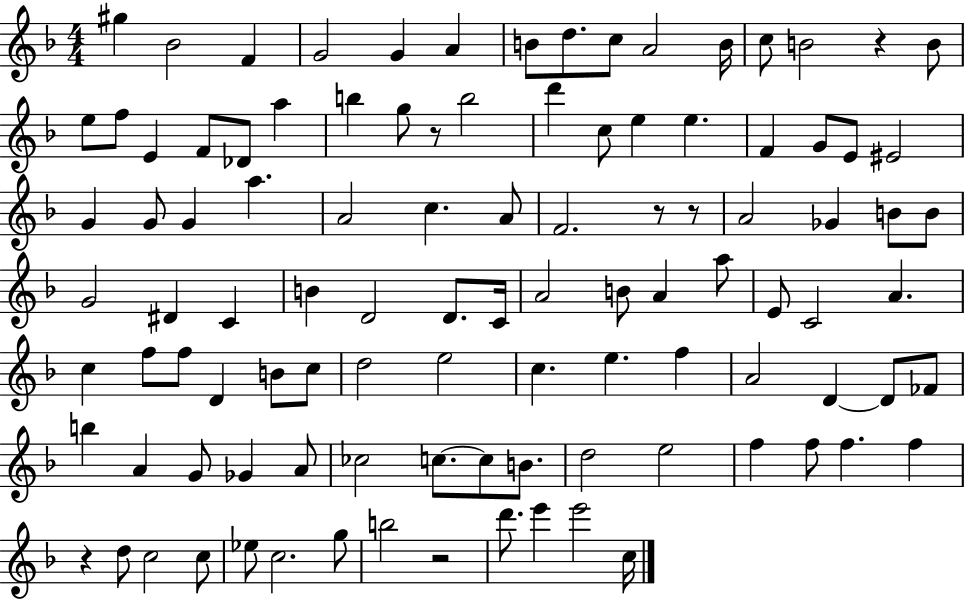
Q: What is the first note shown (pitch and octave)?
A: G#5